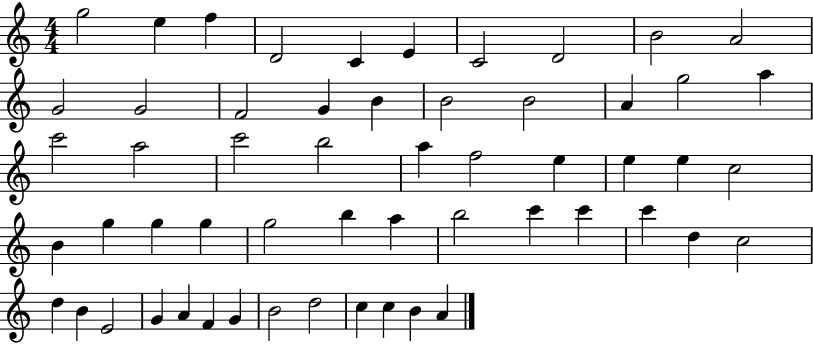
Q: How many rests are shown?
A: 0